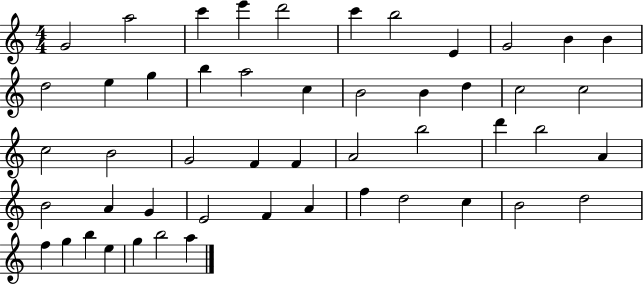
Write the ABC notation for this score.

X:1
T:
M:4/4
L:1/8
K:C
G4 a4 | c'2 e'2 d'4 | c'2 b4 E2 | G4 B2 B2 |
d4 e2 g2 | b2 a4 c2 | B4 B2 d2 | c4 c4 |
c4 B4 | G4 F2 F2 | A4 b4 | d'2 b4 A2 |
B4 A2 G2 | E4 F2 A2 | f2 d4 c2 | B4 d4 |
f2 g2 b2 e2 | g2 b4 a2 |]